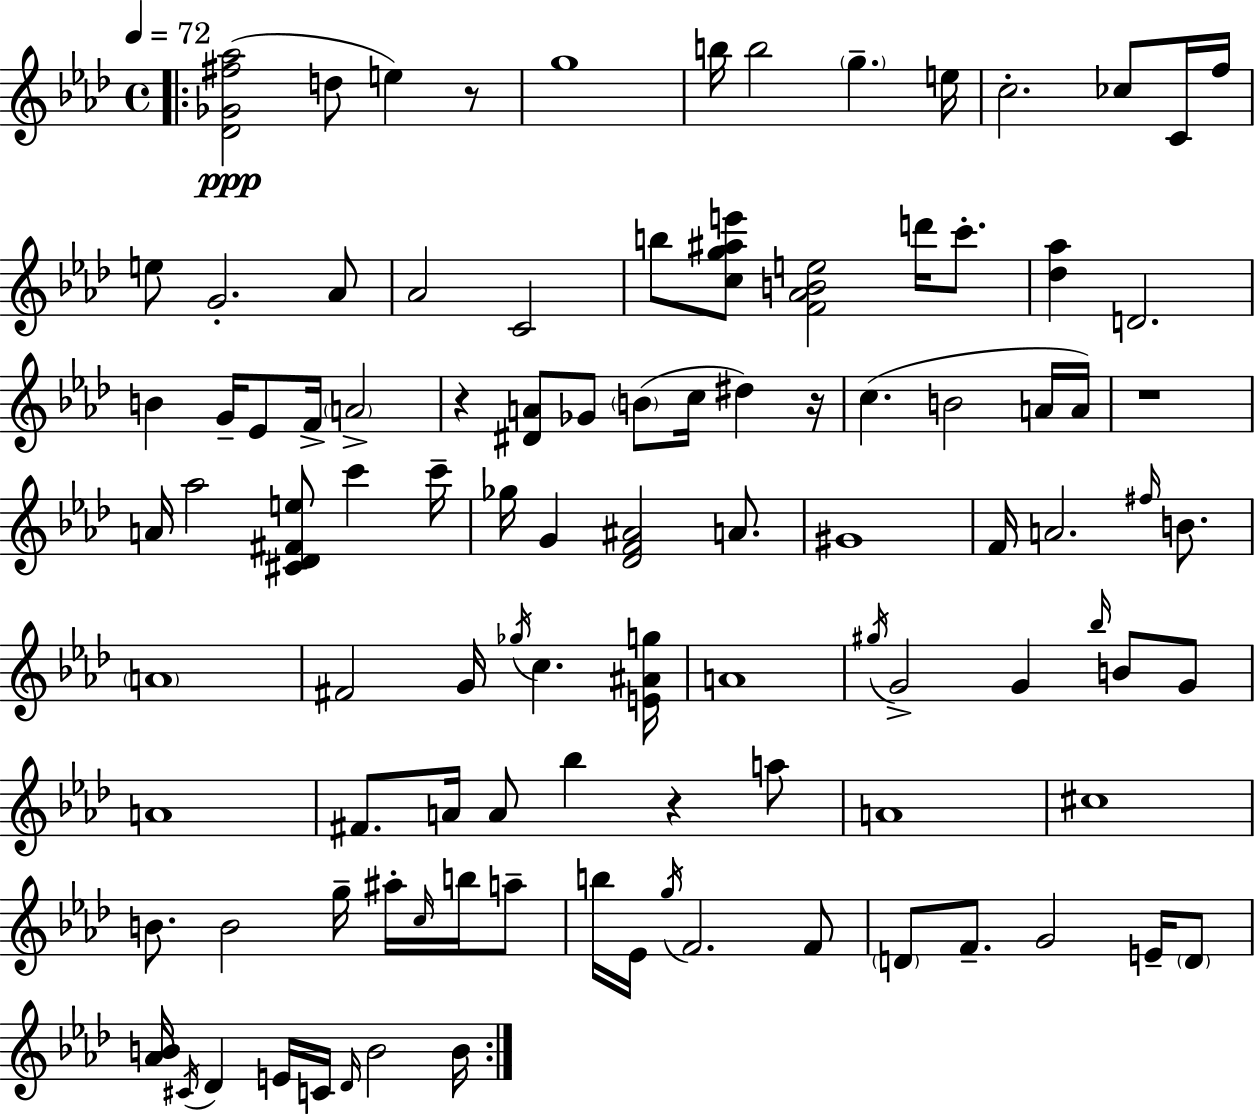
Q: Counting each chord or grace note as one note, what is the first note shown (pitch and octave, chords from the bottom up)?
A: [Db4,Gb4,F#5,Ab5]